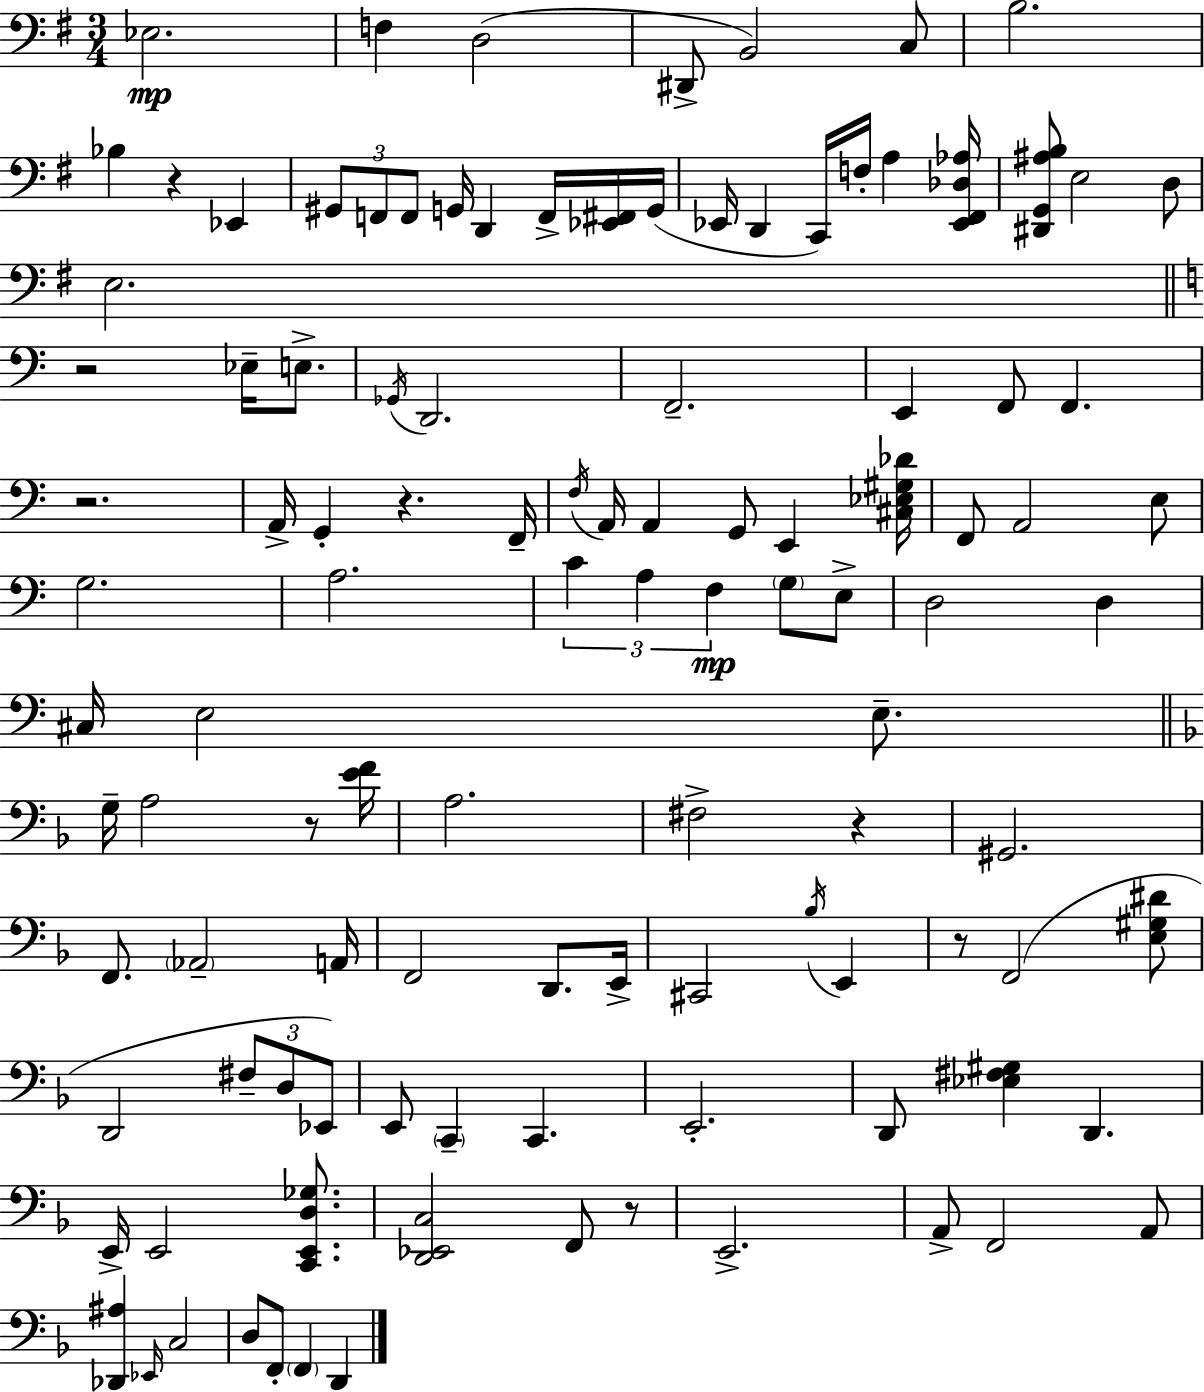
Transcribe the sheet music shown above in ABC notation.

X:1
T:
M:3/4
L:1/8
K:Em clef=bass
!mp!_E,6 | =F,2 (D,4 | !accent!^D,, B,,4) C, | B,6 |
_B,2 z2 _E,,2 | (3^G,, =F,, =F,, =G,,/2 D,,2 !accent!=F,,/2 [_E,,^F,,]/2 (=G,,/2 | _E,,/2 D,,2 C,,/2) .=F,/2 A,2 [_E,,^F,,_D,_A,]/2 | [^D,,G,,^A,B,] E,4 =D, |
E,6 ||
K:C clef=bass
z4 !tenuto!_E,/2 !accent!=E,3/2 | {/_G,,/2} D,,6 | !tenuto!F,,6 | E,,2 F,, F,,3 |
z6 | !accent!A,,/2 .G,,2 z3 !tenuto!F,,/2 | {/F,/2} A,,/2 A,,2 G,, E,,2 [^C,_E,^G,_D]/2 | F,, A,,4 E, |
G,6 | A,6 | (3C2 A,2 !mp!F,2 G, !accent!E, | D,4 D,2 |
^C,/2 E,4 !tenuto!E,3/2 ||
K:F clef=bass
!tenuto!G,/2 A,4 z [EF]/2 | A,6 | !accent!^F,4 z2 | ^G,,6 |
F,,3/2 !tenuto!_A,,4 =A,,/2 | F,,4 D,,3/2 !accent!E,,/2 | ^C,,4 {/B,/2} E,,2 | z (F,,4 [E,^G,^D] |
D,,4 (3!tenuto!^F, D, _E,,) | E,, !tenuto!C,,2 C,,3 | .E,,6 | D,, [_E,^F,^G,]2 D,,3 |
!accent!E,,/2 E,,4 [C,,E,,D,_G,]3/2 | [D,,_E,,C,]4 F,, z | !accent!E,,6 | !accent!A,, F,,4 A,, |
[_D,,^A,]2 {_E,,/2} C,4 | D, .F,, F,,2 D,,2 |]